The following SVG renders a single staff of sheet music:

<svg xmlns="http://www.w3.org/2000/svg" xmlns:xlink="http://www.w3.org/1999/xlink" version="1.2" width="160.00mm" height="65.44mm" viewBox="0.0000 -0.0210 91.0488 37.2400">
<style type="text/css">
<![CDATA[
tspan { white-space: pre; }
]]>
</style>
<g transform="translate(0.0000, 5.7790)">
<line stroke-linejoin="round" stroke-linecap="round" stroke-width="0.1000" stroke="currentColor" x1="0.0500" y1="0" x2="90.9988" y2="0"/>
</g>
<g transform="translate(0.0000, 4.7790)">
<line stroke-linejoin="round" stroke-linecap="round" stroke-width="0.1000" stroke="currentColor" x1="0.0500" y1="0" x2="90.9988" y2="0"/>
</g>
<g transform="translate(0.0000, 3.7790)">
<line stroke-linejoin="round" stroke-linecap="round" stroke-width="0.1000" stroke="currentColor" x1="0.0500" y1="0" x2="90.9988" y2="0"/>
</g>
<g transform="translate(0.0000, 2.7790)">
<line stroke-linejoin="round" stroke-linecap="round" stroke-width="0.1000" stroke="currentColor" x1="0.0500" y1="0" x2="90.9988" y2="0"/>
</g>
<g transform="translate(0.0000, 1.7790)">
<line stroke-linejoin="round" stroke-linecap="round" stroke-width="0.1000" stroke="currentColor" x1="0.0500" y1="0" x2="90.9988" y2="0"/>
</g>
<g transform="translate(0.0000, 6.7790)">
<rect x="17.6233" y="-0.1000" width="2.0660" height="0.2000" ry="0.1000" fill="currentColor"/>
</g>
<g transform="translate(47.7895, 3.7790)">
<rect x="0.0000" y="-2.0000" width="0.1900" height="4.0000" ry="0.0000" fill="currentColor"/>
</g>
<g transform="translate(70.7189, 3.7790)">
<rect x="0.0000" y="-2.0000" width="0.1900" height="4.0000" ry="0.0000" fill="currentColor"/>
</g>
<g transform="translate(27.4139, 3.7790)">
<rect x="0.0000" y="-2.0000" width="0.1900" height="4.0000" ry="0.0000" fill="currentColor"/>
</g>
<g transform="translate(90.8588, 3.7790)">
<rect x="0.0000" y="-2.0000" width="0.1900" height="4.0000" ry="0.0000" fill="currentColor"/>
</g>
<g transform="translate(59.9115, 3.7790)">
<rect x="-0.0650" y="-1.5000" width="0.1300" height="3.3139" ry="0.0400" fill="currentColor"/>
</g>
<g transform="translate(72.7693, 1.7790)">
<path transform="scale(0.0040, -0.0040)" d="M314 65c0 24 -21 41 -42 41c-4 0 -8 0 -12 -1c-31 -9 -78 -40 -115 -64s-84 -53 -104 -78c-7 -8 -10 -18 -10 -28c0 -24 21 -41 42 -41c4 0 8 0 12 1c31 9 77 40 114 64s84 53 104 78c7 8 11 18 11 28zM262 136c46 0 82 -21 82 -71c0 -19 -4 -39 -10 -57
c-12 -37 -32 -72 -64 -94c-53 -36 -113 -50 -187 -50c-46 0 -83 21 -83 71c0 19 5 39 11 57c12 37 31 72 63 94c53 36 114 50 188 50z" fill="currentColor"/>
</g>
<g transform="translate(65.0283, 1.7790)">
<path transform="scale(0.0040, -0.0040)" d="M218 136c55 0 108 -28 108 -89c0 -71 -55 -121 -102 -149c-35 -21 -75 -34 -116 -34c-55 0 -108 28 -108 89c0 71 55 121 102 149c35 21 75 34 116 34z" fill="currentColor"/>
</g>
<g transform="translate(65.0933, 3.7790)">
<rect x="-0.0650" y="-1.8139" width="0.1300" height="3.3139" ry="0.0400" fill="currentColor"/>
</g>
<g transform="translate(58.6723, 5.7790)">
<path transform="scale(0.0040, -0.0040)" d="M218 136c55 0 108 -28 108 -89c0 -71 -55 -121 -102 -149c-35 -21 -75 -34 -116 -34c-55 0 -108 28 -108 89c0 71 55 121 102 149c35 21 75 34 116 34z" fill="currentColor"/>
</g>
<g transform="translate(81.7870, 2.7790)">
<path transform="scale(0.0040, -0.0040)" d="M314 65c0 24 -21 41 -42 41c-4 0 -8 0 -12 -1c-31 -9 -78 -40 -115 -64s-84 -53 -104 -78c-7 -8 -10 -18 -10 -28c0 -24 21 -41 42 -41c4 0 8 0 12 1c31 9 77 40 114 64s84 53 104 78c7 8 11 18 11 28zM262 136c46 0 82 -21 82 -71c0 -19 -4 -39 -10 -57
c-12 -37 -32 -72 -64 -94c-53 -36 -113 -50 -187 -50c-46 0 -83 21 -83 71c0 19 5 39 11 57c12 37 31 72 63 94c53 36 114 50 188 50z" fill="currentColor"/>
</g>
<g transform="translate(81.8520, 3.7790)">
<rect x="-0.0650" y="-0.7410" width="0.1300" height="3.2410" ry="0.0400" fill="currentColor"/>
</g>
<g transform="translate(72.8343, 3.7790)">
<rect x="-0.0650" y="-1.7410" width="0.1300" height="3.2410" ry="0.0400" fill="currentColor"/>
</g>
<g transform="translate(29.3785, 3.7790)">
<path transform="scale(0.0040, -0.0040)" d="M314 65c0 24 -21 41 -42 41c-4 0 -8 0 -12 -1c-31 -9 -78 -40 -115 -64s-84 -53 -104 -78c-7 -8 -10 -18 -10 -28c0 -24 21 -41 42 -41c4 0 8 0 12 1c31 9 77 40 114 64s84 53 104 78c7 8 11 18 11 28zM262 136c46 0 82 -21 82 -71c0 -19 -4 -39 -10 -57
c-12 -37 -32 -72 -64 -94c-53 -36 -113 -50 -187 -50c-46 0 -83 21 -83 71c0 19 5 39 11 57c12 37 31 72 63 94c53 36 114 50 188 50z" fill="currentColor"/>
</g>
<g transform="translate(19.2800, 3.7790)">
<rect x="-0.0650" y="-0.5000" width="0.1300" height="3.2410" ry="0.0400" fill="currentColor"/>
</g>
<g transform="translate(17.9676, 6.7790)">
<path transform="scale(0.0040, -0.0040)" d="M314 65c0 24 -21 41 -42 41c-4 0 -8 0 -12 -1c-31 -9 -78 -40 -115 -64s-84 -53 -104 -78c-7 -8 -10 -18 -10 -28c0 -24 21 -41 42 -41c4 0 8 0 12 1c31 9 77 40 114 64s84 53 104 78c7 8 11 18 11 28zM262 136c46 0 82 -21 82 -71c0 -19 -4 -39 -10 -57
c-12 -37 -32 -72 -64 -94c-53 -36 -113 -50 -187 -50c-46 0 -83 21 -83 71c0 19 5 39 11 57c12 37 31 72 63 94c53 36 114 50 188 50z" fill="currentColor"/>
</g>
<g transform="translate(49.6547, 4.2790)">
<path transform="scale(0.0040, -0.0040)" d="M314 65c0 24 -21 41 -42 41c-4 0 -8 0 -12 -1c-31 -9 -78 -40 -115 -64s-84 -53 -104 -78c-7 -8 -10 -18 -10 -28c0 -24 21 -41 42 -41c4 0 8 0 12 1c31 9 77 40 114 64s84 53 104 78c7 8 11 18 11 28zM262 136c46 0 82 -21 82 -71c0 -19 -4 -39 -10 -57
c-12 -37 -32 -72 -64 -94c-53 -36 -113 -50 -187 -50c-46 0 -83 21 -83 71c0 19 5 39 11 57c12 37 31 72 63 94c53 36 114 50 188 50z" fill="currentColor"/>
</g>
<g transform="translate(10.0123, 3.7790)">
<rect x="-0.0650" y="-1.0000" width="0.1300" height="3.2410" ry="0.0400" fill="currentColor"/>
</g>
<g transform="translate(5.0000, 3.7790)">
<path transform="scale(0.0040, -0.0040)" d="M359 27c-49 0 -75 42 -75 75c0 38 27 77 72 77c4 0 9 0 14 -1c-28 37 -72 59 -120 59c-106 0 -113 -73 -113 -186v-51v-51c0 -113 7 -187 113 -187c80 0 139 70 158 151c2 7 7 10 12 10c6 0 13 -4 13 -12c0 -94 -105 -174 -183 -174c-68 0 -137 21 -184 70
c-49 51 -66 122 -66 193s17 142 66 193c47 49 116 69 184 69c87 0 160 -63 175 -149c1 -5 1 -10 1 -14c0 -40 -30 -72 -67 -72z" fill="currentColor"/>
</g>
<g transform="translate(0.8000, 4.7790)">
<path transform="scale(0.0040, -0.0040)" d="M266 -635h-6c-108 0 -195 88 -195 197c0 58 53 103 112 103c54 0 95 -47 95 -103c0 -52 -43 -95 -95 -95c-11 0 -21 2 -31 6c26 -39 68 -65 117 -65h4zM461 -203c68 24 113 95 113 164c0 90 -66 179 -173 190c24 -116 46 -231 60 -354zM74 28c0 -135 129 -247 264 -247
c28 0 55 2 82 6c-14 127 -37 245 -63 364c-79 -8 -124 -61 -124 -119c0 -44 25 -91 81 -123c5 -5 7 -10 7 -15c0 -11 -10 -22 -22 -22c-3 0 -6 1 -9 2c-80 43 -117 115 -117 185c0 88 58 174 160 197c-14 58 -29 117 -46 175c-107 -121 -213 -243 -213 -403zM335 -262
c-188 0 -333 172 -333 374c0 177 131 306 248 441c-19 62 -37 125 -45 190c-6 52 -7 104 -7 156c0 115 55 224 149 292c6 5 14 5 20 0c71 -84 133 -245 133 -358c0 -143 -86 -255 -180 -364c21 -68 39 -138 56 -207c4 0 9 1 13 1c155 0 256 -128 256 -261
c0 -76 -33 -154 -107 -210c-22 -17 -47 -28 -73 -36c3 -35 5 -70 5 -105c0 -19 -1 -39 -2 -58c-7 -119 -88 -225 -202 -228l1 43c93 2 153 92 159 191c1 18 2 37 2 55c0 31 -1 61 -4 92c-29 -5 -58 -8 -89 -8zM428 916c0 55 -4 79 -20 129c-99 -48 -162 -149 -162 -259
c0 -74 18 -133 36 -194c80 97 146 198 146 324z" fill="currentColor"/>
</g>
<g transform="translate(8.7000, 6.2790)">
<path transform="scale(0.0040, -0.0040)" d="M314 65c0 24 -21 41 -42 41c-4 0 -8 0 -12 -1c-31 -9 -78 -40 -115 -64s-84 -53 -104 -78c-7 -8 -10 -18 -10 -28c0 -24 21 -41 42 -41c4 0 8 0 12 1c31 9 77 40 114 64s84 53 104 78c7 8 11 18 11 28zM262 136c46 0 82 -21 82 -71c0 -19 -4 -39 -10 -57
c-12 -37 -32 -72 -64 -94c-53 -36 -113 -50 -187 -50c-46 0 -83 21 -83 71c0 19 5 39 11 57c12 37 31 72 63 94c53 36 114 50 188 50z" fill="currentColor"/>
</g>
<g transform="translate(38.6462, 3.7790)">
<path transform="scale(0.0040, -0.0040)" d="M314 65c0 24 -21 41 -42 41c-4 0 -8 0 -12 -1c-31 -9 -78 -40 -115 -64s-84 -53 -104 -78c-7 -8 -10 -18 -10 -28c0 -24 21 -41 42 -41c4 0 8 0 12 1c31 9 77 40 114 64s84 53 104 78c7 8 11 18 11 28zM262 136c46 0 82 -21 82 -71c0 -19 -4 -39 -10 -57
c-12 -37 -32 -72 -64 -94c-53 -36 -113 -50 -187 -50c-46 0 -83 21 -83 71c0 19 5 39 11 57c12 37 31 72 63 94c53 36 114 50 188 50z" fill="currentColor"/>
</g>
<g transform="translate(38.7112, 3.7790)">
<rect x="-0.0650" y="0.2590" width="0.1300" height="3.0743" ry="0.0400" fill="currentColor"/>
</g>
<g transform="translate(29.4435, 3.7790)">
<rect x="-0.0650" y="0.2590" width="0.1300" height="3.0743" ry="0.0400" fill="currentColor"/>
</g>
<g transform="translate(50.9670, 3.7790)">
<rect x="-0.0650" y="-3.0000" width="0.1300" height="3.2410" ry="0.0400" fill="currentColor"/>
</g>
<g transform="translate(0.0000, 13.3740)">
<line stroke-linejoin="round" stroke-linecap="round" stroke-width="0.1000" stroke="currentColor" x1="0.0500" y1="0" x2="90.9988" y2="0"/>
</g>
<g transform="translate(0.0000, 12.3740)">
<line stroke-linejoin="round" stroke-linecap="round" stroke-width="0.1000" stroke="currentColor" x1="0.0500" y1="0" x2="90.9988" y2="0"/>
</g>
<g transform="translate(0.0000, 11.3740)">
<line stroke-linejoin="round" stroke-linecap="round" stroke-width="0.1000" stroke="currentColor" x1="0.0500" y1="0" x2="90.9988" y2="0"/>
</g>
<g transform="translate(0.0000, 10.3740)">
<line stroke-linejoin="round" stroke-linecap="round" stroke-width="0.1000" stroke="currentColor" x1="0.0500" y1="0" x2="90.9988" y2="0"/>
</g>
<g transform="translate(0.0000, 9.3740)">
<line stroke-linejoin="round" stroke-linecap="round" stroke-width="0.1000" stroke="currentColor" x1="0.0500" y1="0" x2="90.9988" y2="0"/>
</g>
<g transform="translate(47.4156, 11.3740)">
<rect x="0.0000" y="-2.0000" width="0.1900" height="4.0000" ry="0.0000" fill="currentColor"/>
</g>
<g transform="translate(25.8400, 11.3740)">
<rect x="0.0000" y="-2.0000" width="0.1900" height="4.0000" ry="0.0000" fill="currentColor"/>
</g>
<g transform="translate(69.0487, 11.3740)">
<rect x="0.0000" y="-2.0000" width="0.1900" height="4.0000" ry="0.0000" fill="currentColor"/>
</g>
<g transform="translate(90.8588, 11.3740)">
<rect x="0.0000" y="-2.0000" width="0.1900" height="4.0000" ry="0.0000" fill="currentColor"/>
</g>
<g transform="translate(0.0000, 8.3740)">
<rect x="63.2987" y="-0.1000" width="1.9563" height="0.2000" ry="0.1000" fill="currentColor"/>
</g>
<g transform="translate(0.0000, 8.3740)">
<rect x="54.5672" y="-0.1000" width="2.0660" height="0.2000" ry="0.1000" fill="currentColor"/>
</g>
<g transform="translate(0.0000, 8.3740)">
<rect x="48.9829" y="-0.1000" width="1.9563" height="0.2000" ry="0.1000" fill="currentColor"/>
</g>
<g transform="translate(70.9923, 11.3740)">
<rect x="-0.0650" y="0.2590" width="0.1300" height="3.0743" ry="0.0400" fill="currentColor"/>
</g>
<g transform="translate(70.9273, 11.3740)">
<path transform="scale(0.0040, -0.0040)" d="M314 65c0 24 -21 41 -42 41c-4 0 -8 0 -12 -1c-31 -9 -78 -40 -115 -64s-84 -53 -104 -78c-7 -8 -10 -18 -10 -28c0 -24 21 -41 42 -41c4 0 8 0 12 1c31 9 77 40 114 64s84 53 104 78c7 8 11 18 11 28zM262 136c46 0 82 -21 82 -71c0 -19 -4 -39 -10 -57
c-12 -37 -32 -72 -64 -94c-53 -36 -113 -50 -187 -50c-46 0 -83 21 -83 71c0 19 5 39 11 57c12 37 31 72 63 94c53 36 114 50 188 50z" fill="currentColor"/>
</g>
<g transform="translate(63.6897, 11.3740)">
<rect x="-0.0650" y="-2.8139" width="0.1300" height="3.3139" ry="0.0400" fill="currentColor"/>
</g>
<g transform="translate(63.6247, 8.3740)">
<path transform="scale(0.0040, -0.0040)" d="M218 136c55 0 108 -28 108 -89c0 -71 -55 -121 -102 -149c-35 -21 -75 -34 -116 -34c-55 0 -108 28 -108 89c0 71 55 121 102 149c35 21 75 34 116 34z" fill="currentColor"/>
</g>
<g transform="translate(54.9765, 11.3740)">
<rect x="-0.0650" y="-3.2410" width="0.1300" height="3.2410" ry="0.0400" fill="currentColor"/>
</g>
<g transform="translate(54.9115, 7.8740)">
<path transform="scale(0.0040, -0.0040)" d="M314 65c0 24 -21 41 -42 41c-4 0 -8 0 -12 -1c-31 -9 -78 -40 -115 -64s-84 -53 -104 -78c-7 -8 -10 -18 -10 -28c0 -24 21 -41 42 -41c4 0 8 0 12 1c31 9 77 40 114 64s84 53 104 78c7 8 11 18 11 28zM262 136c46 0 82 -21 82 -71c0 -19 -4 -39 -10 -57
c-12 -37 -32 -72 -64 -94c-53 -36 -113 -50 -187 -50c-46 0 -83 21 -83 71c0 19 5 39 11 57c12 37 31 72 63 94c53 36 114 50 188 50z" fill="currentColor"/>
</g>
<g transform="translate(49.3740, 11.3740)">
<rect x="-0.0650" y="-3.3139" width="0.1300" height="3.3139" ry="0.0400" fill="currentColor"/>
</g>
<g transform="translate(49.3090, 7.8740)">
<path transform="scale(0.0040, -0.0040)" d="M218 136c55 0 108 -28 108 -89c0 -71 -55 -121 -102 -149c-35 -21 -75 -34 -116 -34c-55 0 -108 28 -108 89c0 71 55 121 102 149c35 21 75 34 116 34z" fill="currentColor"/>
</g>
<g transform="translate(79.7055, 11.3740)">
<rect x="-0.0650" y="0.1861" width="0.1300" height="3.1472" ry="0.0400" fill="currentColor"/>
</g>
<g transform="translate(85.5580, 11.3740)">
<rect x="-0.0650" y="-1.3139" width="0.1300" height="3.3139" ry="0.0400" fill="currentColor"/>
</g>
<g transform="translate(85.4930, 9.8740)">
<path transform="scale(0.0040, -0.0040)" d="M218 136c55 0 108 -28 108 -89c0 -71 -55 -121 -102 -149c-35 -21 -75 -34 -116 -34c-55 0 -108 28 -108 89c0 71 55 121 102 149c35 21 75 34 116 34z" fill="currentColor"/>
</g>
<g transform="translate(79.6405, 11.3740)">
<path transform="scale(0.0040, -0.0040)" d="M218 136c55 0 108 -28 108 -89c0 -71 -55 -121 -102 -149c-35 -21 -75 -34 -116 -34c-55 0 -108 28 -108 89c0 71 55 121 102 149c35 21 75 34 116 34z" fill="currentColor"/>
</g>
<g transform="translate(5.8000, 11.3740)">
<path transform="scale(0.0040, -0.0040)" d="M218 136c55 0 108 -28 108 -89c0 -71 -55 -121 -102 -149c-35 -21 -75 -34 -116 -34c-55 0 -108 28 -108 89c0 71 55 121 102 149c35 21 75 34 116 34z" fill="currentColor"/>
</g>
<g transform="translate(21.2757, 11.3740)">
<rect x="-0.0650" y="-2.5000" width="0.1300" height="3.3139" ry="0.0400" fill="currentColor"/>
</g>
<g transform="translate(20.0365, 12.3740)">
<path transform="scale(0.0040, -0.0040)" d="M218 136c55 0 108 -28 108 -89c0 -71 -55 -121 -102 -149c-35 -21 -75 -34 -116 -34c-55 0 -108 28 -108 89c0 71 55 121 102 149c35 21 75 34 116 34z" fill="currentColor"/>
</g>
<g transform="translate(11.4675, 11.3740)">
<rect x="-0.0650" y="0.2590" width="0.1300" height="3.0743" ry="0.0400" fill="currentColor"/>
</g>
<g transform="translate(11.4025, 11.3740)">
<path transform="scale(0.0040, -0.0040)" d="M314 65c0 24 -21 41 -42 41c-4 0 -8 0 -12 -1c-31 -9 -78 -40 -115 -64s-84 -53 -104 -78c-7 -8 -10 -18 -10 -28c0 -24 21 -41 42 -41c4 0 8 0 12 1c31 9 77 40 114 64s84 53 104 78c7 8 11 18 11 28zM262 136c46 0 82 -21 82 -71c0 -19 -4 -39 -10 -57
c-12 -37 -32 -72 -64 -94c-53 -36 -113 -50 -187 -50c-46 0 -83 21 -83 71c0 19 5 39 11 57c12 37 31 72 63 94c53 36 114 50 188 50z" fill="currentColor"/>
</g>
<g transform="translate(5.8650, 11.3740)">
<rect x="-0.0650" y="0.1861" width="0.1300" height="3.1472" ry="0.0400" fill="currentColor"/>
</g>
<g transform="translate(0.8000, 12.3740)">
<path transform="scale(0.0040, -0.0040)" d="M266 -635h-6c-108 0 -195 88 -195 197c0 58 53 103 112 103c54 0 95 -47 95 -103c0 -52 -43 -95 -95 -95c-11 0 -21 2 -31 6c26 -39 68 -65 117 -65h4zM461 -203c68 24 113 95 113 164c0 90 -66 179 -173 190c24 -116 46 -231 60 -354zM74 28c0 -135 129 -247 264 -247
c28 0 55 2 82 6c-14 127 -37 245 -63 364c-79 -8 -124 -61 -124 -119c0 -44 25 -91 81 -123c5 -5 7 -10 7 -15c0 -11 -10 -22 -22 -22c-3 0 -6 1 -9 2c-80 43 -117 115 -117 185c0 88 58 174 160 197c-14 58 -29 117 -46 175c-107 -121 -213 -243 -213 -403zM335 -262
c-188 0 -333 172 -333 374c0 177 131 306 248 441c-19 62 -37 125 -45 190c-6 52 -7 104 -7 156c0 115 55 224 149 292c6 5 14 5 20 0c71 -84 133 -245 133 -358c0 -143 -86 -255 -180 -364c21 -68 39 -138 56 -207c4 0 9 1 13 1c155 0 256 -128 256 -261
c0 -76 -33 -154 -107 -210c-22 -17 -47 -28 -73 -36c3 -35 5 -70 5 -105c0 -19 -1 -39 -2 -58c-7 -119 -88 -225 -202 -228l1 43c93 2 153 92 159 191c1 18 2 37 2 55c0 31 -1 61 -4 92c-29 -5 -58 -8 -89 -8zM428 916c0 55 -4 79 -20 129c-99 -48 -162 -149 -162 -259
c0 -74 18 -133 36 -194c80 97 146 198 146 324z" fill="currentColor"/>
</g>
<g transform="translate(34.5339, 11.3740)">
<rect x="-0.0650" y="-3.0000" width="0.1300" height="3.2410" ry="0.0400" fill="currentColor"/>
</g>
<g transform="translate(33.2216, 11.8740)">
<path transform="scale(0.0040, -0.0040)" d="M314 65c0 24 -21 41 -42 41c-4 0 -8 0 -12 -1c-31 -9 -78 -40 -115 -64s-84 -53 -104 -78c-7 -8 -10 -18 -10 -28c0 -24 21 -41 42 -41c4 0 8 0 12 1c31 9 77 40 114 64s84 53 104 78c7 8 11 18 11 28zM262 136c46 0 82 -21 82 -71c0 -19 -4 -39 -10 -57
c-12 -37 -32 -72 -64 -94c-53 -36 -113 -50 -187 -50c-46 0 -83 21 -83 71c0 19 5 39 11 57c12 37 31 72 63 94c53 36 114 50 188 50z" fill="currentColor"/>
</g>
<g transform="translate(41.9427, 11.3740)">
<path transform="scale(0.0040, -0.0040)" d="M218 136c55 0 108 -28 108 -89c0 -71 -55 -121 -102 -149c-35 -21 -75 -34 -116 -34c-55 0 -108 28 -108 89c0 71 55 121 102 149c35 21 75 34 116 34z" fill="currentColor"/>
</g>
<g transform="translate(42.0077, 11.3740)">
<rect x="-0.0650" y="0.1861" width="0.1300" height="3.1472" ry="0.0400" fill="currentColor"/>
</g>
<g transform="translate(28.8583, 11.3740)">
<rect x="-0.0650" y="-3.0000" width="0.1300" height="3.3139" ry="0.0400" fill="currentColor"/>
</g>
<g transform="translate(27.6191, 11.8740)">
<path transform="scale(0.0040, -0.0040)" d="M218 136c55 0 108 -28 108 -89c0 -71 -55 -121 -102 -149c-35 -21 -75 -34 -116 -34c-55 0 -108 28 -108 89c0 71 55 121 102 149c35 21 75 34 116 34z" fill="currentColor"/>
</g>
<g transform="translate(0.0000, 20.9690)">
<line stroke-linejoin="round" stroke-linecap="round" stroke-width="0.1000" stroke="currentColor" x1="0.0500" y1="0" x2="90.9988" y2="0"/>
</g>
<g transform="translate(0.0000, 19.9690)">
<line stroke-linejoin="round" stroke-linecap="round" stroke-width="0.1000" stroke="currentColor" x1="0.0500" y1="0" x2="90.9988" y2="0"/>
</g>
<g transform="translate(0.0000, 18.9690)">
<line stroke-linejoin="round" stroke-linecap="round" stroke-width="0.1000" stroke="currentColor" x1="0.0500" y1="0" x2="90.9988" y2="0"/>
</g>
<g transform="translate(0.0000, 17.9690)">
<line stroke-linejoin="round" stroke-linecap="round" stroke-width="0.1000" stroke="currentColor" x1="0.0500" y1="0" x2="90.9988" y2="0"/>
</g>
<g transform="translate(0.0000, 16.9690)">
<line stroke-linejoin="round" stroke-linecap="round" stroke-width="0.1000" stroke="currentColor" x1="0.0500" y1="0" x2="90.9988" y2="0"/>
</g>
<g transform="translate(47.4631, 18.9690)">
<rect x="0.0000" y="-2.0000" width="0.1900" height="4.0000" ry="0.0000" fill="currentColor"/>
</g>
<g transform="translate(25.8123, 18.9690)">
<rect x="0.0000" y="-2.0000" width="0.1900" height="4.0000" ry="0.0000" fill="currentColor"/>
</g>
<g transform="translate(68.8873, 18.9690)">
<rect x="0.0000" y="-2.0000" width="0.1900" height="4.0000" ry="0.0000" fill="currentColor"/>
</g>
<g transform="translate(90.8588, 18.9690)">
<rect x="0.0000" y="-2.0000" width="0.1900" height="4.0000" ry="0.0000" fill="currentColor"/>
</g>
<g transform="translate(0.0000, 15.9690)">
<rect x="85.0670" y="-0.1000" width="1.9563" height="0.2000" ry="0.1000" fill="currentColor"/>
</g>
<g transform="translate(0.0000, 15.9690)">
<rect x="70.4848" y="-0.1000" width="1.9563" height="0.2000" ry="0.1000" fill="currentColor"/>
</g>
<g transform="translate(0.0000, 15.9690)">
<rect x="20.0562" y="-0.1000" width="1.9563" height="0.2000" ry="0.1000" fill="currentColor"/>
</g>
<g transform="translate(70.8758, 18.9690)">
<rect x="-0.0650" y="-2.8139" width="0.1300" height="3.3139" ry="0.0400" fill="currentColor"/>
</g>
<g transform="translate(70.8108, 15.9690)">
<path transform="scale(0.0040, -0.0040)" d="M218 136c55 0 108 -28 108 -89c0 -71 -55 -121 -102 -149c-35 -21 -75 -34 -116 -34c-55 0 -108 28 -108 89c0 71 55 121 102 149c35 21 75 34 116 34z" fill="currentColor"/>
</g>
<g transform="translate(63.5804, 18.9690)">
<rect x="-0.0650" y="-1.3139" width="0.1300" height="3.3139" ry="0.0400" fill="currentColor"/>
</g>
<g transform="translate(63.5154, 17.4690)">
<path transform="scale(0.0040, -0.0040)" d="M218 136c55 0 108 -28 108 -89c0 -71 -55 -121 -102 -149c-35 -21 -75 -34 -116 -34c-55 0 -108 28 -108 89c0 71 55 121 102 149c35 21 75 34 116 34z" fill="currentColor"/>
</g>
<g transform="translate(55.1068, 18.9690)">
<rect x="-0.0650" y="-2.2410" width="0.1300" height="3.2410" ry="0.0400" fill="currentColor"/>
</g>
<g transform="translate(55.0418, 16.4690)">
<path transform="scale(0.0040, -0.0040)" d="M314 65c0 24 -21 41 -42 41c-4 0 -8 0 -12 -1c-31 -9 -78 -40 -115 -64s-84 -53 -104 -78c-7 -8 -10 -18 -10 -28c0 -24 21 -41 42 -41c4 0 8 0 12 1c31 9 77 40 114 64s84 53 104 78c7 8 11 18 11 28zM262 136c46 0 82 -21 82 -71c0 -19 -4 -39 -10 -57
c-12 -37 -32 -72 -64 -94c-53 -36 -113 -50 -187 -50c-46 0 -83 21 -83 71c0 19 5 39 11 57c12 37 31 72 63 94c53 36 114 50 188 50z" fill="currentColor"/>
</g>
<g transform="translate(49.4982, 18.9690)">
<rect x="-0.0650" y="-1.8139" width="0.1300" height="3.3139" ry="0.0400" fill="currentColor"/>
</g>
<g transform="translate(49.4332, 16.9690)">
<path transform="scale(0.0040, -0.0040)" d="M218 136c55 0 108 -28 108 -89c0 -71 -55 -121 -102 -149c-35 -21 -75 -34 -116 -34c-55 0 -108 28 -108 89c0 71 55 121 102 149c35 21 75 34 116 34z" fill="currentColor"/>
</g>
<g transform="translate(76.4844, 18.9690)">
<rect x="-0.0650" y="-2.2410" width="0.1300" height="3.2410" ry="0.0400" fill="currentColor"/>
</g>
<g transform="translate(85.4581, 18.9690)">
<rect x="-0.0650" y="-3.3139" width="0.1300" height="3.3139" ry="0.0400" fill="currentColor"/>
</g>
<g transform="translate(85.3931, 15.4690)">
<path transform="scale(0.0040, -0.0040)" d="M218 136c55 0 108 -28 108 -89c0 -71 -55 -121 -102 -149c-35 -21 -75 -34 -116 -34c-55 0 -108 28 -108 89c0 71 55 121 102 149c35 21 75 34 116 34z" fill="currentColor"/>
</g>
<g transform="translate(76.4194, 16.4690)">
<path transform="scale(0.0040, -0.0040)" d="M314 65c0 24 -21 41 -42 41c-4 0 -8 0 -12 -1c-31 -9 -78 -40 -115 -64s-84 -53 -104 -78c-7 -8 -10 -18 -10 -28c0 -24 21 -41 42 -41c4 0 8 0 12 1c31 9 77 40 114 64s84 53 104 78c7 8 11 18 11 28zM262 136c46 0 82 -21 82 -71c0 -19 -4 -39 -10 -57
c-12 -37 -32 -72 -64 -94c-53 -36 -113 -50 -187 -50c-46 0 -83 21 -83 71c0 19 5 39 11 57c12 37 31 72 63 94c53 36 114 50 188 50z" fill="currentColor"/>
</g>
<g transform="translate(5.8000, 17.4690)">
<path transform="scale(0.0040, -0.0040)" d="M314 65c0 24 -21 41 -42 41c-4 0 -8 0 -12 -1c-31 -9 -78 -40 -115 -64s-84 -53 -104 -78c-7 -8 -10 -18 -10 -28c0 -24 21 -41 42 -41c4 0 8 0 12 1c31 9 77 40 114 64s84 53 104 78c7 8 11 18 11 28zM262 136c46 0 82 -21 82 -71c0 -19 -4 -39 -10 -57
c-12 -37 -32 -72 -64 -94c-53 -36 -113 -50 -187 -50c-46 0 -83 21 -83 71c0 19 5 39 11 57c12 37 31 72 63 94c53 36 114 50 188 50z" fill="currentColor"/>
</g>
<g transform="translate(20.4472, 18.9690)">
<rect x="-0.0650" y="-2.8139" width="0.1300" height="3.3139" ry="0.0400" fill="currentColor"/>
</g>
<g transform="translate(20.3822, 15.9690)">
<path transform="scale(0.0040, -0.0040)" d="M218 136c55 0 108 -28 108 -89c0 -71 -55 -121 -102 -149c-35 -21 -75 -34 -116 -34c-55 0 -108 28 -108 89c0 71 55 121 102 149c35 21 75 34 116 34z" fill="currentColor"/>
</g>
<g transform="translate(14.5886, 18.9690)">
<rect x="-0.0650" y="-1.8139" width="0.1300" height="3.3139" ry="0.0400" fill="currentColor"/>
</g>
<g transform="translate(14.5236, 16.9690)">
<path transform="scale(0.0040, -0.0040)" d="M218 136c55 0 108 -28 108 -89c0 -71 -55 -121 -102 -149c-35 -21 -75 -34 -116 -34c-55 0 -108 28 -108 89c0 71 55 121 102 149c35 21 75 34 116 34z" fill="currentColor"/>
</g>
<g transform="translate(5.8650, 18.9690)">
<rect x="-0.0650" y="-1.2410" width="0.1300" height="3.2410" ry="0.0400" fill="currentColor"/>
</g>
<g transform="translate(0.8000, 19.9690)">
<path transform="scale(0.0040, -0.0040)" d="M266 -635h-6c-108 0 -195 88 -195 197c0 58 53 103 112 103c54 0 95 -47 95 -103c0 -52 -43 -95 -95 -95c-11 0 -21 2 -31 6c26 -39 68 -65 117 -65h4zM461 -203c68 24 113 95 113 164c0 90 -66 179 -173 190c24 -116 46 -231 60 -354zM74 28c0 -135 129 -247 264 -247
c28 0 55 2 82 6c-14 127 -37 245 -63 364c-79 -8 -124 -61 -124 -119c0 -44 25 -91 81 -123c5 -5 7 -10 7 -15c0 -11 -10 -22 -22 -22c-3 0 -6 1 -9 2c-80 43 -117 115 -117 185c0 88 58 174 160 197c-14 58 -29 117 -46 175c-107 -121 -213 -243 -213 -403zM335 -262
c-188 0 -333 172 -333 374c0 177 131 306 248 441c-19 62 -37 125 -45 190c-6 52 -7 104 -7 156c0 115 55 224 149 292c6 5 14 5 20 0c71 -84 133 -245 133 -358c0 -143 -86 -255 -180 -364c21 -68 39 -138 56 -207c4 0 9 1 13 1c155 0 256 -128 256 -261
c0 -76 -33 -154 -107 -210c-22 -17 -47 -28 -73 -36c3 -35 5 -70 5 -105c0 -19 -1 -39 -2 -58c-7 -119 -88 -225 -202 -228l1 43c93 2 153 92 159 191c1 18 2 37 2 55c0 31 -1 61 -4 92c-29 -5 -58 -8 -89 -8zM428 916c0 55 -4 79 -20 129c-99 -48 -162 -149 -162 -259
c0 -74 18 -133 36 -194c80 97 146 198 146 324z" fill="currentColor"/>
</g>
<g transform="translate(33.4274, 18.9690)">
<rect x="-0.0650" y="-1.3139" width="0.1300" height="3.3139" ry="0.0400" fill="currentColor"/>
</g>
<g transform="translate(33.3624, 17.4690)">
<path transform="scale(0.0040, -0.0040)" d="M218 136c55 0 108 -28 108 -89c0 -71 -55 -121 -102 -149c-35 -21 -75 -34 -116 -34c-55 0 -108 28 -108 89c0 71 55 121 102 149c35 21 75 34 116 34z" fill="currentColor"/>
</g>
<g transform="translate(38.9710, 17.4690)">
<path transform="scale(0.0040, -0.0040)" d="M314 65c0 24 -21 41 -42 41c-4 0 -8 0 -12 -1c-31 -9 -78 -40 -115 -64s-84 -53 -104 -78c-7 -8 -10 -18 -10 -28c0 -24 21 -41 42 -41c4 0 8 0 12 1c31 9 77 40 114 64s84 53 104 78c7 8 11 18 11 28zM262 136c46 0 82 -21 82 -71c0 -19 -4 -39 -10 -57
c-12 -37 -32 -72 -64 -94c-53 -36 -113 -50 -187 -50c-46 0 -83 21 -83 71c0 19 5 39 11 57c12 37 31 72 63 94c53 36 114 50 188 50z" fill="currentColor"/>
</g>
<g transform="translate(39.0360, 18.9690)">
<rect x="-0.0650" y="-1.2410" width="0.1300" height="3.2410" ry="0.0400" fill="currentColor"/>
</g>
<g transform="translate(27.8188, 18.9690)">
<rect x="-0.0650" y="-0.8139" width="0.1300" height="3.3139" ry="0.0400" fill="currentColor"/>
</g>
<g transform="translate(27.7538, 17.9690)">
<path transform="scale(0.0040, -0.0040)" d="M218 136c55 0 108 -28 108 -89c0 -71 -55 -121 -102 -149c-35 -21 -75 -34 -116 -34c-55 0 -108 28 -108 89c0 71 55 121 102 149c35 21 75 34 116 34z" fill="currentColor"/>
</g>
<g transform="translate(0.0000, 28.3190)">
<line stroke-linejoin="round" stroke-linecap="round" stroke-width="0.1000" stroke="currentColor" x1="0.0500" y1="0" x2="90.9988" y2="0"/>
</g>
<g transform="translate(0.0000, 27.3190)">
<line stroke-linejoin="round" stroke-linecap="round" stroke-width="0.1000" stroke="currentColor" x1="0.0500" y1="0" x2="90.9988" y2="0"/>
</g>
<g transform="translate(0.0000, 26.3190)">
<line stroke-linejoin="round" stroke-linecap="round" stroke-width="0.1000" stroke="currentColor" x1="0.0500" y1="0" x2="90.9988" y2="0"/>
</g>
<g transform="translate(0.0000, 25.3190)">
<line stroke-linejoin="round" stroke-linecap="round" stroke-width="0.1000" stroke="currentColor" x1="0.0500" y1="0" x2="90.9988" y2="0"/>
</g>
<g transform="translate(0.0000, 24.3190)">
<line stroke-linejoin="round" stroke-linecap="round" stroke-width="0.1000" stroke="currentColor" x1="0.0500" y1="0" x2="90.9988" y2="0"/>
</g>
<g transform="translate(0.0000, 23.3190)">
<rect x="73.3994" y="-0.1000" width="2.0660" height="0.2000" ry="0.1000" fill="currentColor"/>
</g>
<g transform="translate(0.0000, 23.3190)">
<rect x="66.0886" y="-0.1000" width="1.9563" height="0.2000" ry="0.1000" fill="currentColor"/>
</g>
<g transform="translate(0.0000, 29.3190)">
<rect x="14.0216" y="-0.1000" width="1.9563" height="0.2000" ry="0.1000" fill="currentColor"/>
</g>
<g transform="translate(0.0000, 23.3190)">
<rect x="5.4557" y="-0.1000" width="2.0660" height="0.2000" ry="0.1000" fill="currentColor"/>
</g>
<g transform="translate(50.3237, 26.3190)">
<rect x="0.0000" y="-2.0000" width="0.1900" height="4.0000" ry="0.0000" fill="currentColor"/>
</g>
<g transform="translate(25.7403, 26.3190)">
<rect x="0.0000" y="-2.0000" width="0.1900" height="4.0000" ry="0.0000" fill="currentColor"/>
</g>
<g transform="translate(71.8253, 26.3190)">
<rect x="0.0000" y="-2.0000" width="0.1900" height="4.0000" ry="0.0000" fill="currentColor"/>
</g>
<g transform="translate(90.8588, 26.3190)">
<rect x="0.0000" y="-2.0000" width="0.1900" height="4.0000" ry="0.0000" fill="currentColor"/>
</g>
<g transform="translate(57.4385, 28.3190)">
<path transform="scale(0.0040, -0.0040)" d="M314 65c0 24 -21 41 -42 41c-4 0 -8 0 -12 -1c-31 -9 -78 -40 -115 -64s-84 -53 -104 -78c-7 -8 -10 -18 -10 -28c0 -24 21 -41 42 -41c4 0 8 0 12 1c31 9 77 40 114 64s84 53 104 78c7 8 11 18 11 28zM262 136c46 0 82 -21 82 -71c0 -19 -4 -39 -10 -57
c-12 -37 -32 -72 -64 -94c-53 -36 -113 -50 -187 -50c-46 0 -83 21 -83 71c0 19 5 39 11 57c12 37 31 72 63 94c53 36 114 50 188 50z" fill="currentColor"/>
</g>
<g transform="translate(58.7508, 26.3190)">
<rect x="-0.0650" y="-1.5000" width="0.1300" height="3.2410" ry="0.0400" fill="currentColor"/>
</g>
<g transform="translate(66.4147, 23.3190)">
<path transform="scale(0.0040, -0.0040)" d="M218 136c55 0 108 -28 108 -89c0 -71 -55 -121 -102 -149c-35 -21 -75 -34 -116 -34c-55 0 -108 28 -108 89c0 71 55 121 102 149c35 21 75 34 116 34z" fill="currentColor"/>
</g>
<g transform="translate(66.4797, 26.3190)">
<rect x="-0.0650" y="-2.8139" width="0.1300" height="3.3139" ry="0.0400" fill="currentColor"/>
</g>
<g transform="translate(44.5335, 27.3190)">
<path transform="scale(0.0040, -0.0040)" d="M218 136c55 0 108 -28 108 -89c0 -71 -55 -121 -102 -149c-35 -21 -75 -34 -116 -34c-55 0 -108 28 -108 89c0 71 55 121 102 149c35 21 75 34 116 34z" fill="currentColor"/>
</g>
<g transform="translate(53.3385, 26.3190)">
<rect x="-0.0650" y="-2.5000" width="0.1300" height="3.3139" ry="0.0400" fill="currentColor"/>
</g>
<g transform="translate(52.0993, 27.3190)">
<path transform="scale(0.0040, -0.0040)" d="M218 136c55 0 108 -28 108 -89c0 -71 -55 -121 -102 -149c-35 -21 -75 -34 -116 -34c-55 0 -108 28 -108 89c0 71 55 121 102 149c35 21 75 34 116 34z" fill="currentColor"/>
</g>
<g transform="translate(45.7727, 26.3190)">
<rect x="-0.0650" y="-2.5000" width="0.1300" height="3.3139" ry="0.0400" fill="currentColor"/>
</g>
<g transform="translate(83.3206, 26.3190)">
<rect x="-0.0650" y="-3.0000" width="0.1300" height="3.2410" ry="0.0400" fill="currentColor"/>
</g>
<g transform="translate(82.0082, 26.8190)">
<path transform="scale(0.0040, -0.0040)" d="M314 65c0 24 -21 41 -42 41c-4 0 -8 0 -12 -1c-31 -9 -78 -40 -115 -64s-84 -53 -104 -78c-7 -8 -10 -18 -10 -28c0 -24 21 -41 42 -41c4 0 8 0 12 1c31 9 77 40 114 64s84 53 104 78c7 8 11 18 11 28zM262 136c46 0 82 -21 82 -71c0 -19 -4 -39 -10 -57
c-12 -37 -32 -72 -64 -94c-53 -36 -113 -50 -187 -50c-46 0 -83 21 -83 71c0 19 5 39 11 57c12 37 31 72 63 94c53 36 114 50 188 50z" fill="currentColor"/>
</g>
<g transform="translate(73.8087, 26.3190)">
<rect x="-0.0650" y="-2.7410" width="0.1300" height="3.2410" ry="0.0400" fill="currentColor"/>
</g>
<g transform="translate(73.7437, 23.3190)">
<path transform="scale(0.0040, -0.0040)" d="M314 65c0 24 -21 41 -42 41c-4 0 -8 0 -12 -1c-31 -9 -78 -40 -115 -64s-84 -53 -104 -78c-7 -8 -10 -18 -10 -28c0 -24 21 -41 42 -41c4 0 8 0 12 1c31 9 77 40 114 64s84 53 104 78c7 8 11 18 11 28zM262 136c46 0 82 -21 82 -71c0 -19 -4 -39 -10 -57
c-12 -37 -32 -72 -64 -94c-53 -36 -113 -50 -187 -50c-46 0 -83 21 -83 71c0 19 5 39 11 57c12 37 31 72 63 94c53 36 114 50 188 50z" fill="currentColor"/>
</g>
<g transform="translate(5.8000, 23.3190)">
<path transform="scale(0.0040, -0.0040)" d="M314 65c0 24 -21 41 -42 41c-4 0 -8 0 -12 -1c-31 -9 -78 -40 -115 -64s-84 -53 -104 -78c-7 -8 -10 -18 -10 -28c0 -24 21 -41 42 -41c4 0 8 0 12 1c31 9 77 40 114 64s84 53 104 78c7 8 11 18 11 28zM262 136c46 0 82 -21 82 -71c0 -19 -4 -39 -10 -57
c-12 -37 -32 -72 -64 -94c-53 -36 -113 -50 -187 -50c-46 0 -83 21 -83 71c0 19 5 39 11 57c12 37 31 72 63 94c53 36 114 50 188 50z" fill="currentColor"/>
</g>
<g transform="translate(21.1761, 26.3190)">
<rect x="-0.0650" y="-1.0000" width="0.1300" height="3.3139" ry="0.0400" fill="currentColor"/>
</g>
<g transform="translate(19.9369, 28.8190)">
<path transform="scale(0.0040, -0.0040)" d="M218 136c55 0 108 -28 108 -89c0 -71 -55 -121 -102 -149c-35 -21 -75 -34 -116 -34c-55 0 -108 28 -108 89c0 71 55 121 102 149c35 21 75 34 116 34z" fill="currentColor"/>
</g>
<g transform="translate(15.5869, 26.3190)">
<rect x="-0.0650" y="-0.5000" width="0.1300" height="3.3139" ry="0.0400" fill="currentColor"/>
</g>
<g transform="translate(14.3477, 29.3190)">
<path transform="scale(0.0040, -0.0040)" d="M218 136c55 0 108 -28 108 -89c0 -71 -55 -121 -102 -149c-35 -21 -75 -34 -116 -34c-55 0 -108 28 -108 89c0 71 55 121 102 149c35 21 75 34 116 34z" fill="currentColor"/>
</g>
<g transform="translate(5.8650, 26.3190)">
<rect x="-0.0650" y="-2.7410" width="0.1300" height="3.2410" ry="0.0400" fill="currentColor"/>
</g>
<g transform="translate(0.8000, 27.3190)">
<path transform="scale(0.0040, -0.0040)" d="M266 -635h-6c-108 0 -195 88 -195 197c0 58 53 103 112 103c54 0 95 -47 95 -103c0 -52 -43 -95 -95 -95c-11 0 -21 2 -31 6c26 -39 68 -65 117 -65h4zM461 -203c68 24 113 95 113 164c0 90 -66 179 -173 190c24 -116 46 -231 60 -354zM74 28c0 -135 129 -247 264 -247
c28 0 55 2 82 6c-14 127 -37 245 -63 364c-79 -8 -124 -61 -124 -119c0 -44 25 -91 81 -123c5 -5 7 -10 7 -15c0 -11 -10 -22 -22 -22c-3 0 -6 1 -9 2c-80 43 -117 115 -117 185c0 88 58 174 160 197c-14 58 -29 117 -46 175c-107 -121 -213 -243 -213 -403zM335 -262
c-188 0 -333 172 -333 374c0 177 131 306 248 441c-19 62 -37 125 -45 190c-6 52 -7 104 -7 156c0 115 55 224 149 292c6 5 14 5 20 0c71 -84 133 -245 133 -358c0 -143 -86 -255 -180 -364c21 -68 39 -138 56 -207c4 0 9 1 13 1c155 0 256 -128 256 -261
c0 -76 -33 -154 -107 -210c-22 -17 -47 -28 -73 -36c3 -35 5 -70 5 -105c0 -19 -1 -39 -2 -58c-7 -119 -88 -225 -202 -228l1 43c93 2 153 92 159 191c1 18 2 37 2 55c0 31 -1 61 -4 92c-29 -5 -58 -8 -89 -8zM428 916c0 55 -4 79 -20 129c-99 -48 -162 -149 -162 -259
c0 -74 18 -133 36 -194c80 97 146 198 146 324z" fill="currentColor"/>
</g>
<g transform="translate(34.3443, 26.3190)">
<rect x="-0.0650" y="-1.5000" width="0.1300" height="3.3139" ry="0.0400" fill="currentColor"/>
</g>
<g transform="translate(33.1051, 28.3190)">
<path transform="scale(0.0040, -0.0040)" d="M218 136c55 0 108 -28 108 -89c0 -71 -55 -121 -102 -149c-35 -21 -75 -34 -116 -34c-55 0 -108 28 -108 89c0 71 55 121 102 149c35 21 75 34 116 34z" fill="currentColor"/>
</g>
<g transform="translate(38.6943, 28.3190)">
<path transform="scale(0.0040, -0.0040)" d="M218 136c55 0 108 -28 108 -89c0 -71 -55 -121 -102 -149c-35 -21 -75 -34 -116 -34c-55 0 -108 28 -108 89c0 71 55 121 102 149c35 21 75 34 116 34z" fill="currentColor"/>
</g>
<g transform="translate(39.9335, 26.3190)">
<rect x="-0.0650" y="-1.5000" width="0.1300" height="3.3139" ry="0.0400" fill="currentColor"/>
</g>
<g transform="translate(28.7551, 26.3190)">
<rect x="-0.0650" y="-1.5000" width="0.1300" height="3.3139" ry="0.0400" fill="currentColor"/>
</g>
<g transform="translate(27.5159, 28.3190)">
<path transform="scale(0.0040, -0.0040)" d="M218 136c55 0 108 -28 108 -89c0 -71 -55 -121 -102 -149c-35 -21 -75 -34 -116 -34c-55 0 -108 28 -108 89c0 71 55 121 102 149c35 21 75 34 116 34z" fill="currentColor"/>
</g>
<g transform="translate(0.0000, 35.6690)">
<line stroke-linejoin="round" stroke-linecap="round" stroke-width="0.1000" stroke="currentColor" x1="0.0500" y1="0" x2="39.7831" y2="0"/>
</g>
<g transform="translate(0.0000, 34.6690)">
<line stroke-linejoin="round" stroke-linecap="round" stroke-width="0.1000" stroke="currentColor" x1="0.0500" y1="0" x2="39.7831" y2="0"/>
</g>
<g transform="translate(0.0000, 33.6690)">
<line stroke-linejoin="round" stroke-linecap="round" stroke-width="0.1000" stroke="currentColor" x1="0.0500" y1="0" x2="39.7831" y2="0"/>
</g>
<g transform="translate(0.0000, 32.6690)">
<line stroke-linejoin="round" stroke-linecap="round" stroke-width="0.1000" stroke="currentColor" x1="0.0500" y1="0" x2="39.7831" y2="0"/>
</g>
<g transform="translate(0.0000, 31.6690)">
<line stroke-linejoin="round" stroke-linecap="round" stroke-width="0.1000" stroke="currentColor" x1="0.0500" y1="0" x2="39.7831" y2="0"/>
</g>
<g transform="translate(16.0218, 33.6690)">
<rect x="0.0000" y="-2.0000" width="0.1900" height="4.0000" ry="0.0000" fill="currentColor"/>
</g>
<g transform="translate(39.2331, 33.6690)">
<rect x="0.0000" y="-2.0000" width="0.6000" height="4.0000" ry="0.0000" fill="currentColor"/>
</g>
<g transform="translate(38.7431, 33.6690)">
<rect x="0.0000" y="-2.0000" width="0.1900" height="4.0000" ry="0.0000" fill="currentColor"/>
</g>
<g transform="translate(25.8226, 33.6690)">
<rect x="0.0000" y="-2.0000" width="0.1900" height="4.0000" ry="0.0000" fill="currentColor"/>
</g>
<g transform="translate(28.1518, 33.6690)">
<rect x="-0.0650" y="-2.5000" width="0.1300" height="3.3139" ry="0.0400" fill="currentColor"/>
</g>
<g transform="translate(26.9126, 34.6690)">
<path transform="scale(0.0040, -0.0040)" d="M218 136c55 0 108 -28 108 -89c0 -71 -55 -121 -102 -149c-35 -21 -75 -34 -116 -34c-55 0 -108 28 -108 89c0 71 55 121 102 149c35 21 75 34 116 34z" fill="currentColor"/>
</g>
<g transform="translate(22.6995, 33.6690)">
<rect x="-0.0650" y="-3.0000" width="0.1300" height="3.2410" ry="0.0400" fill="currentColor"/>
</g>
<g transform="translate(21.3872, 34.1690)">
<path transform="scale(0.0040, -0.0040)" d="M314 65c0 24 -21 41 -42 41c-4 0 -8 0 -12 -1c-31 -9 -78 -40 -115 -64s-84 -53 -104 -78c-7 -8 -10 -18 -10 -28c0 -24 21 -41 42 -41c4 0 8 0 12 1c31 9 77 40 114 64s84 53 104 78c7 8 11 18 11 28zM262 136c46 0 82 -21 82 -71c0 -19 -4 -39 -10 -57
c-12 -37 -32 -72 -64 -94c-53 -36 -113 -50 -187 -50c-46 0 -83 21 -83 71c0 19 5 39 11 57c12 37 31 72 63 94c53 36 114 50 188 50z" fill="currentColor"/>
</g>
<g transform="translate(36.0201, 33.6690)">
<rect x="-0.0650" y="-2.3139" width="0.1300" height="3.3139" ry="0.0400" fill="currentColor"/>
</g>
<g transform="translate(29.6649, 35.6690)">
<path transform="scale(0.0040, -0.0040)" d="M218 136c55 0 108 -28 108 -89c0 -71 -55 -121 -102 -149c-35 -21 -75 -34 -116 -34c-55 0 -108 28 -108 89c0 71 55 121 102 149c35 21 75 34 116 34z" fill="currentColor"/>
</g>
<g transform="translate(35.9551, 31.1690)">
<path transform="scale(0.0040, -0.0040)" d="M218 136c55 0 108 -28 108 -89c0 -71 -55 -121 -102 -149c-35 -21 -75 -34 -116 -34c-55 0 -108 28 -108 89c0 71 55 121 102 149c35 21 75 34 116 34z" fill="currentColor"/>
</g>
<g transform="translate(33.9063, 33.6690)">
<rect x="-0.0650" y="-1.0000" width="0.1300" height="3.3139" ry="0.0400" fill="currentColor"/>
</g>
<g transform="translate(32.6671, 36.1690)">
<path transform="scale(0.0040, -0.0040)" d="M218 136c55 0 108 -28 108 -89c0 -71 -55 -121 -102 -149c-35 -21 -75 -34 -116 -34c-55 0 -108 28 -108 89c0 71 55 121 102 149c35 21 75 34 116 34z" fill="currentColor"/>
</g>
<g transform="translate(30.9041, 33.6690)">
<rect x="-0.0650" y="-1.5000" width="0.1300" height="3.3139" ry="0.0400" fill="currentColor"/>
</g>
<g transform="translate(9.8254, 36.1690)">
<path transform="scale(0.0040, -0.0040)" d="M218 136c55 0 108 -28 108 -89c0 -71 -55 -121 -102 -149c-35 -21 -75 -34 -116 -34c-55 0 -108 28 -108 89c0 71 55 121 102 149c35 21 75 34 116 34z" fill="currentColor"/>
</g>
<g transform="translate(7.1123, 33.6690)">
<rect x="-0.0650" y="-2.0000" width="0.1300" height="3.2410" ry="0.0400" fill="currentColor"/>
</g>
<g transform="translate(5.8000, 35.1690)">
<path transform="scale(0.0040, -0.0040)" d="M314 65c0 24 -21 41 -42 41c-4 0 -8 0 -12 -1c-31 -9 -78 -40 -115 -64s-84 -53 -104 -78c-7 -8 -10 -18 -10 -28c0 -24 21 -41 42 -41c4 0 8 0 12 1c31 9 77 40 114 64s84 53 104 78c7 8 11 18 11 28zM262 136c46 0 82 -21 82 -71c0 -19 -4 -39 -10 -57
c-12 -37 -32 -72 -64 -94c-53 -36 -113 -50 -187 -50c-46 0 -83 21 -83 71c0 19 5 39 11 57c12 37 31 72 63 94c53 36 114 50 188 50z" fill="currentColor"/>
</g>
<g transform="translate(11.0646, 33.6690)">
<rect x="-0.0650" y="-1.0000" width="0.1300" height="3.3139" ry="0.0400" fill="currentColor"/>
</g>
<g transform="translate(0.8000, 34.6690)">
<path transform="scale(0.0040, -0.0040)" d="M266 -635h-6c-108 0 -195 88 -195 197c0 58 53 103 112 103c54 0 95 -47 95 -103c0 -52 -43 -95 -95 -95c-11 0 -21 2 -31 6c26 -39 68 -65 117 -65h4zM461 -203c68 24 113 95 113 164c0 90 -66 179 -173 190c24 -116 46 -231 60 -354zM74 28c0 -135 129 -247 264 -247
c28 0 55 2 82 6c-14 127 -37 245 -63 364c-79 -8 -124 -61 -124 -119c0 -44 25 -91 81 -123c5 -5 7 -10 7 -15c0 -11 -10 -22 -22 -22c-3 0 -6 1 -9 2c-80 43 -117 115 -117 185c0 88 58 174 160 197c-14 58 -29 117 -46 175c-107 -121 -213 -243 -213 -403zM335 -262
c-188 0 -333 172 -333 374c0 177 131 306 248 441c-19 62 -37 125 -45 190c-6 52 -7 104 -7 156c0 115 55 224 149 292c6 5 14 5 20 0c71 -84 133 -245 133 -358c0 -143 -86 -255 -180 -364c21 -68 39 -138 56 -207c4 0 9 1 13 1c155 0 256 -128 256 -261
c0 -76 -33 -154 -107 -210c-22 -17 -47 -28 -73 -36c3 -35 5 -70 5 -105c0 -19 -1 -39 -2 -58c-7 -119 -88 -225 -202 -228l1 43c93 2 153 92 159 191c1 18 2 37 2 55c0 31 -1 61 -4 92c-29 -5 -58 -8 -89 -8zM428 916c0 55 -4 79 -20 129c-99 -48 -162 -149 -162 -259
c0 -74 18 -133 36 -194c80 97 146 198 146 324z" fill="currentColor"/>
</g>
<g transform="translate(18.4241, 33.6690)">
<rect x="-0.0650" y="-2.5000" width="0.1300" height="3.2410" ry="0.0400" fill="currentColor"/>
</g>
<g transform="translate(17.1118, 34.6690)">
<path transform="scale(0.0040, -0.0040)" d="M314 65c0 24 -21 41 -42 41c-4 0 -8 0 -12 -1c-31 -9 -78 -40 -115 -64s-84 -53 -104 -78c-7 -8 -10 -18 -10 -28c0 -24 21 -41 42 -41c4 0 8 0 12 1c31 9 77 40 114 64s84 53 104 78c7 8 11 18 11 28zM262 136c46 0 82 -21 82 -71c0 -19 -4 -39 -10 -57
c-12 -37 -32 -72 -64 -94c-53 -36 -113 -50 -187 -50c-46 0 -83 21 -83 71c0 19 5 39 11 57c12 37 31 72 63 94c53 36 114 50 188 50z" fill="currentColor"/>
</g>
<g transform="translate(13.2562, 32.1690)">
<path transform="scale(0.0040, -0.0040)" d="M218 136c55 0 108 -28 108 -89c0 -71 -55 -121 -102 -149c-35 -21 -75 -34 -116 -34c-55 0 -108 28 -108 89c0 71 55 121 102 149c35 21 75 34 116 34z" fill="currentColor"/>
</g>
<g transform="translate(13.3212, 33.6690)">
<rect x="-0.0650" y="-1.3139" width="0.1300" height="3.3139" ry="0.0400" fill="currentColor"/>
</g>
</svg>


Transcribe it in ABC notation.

X:1
T:
M:C
L:1/8
K:C
D4 C4 | B4 B4 | A4 E2 f2 | f4 d4 |
B2 B4 G2 | A2 A4 B2 | b2 b4 a2 | B4 B2 e2 |
e4 f2 a2 | d2 e2 e4 | f2 g4 e2 | a2 g4 b2 |
a4 C2 D2 | E2 E2 E2 G2 | G2 E4 a2 | a4 A4 |
F4 D2 e2 | G4 A4 | G2 E2 D2 g2 |]